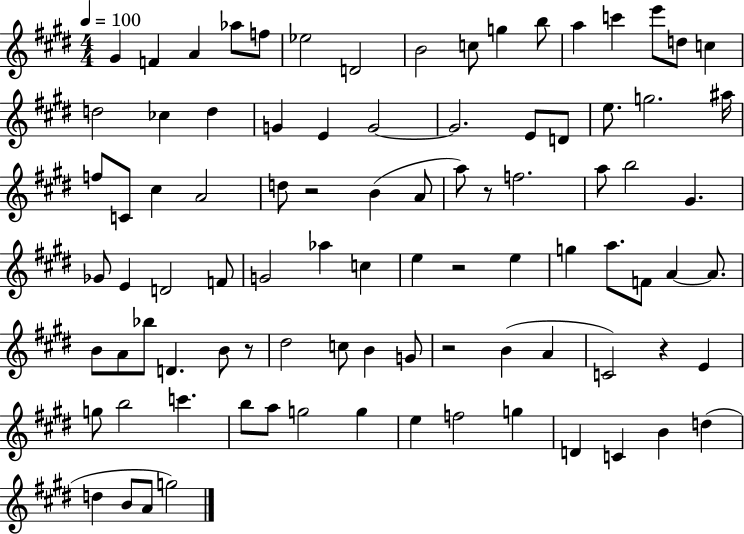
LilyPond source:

{
  \clef treble
  \numericTimeSignature
  \time 4/4
  \key e \major
  \tempo 4 = 100
  gis'4 f'4 a'4 aes''8 f''8 | ees''2 d'2 | b'2 c''8 g''4 b''8 | a''4 c'''4 e'''8 d''8 c''4 | \break d''2 ces''4 d''4 | g'4 e'4 g'2~ | g'2. e'8 d'8 | e''8. g''2. ais''16 | \break f''8 c'8 cis''4 a'2 | d''8 r2 b'4( a'8 | a''8) r8 f''2. | a''8 b''2 gis'4. | \break ges'8 e'4 d'2 f'8 | g'2 aes''4 c''4 | e''4 r2 e''4 | g''4 a''8. f'8 a'4~ a'8. | \break b'8 a'8 bes''8 d'4. b'8 r8 | dis''2 c''8 b'4 g'8 | r2 b'4( a'4 | c'2) r4 e'4 | \break g''8 b''2 c'''4. | b''8 a''8 g''2 g''4 | e''4 f''2 g''4 | d'4 c'4 b'4 d''4( | \break d''4 b'8 a'8 g''2) | \bar "|."
}